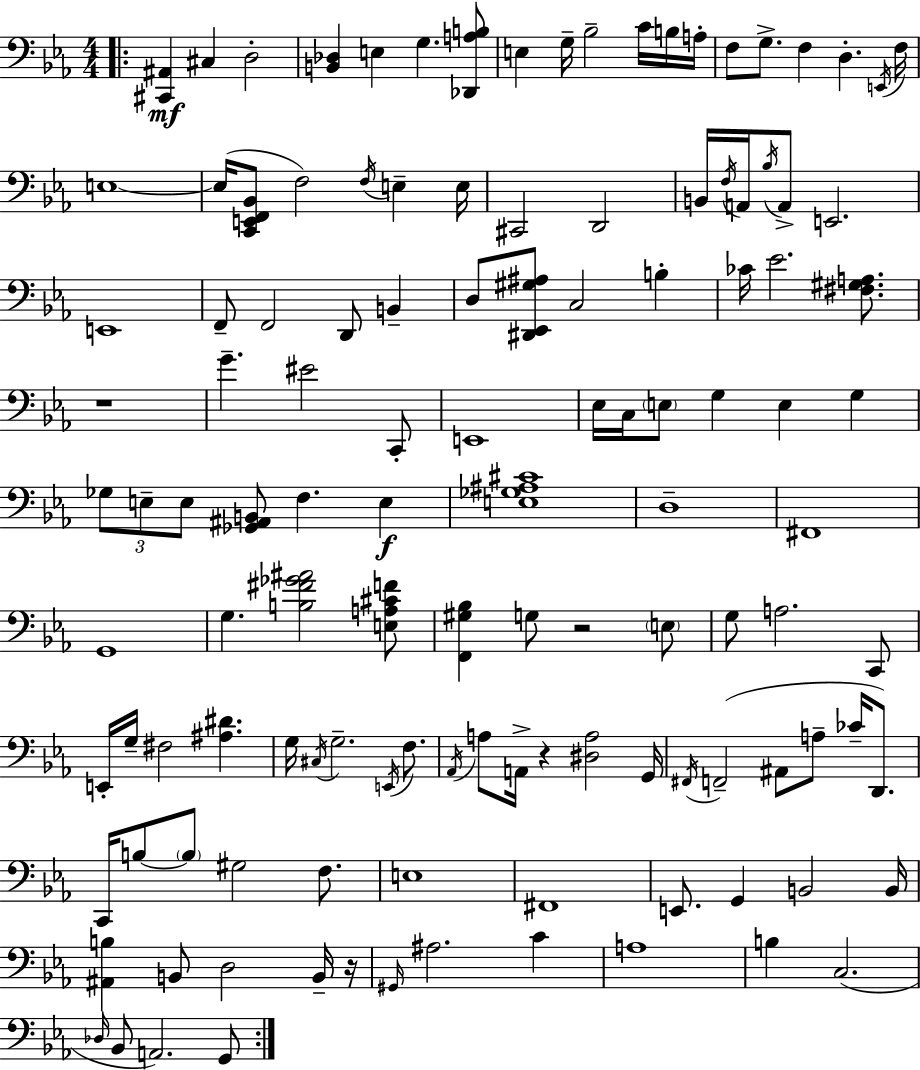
[C#2,A#2]/q C#3/q D3/h [B2,Db3]/q E3/q G3/q. [Db2,A3,B3]/e E3/q G3/s Bb3/h C4/s B3/s A3/s F3/e G3/e. F3/q D3/q. {E2/s} F3/s E3/w E3/s [C2,E2,F2,Bb2]/e F3/h {F3/s} E3/q E3/s C#2/h D2/h B2/s {F3/s} A2/s {Bb3/s} A2/e E2/h. E2/w F2/e F2/h D2/e B2/q D3/e [D#2,Eb2,G#3,A#3]/e C3/h B3/q Cb4/s Eb4/h. [F#3,G#3,A3]/e. R/w G4/q. E#4/h C2/e E2/w Eb3/s C3/s E3/e G3/q E3/q G3/q 3(Gb3/e E3/e E3/e) [Gb2,A#2,B2]/e F3/q. E3/q [E3,Gb3,A#3,C#4]/w D3/w F#2/w G2/w G3/q. [B3,F#4,Gb4,A#4]/h [E3,A3,C#4,F4]/e [F2,G#3,Bb3]/q G3/e R/h E3/e G3/e A3/h. C2/e E2/s G3/s F#3/h [A#3,D#4]/q. G3/s {C#3/s} G3/h. {E2/s} F3/e. {Ab2/s} A3/e A2/s R/q [D#3,A3]/h G2/s {F#2/s} F2/h A#2/e A3/e Cb4/s D2/e. C2/s B3/e B3/e G#3/h F3/e. E3/w F#2/w E2/e. G2/q B2/h B2/s [A#2,B3]/q B2/e D3/h B2/s R/s {G#2/s} A#3/h. C4/q A3/w B3/q C3/h. {Db3/s} Bb2/e A2/h. G2/e